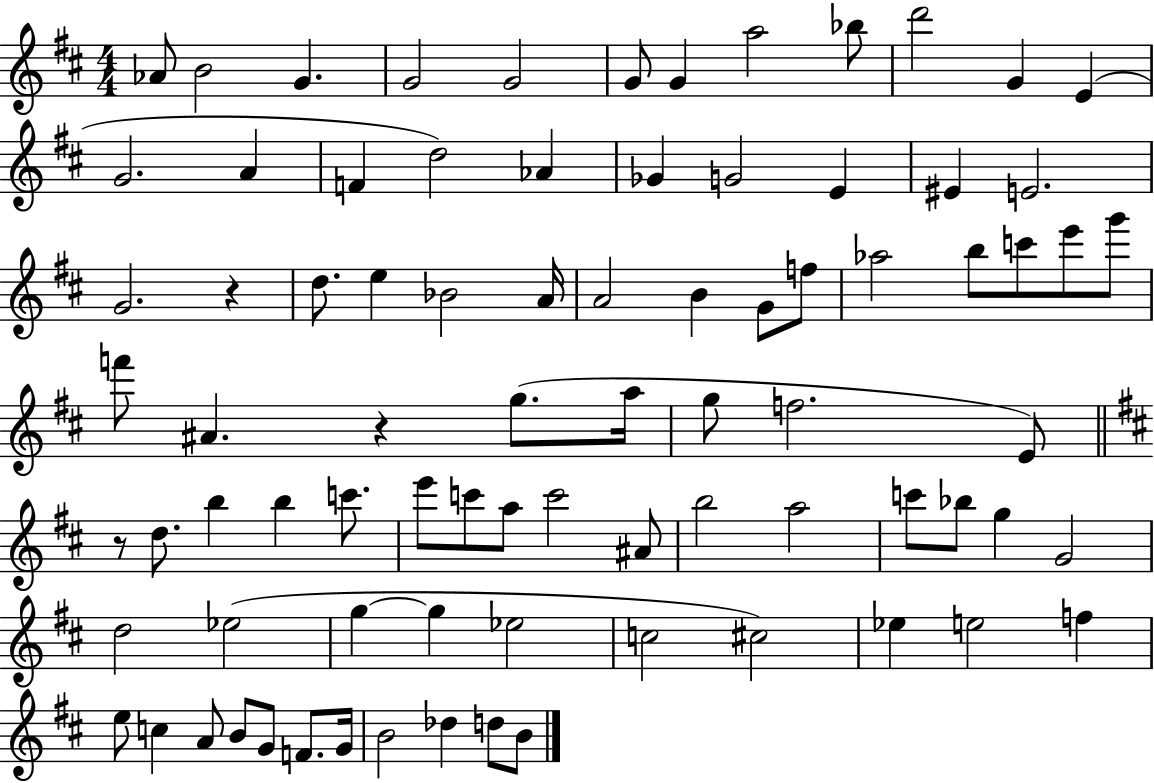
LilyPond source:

{
  \clef treble
  \numericTimeSignature
  \time 4/4
  \key d \major
  aes'8 b'2 g'4. | g'2 g'2 | g'8 g'4 a''2 bes''8 | d'''2 g'4 e'4( | \break g'2. a'4 | f'4 d''2) aes'4 | ges'4 g'2 e'4 | eis'4 e'2. | \break g'2. r4 | d''8. e''4 bes'2 a'16 | a'2 b'4 g'8 f''8 | aes''2 b''8 c'''8 e'''8 g'''8 | \break f'''8 ais'4. r4 g''8.( a''16 | g''8 f''2. e'8) | \bar "||" \break \key d \major r8 d''8. b''4 b''4 c'''8. | e'''8 c'''8 a''8 c'''2 ais'8 | b''2 a''2 | c'''8 bes''8 g''4 g'2 | \break d''2 ees''2( | g''4~ g''4 ees''2 | c''2 cis''2) | ees''4 e''2 f''4 | \break e''8 c''4 a'8 b'8 g'8 f'8. g'16 | b'2 des''4 d''8 b'8 | \bar "|."
}